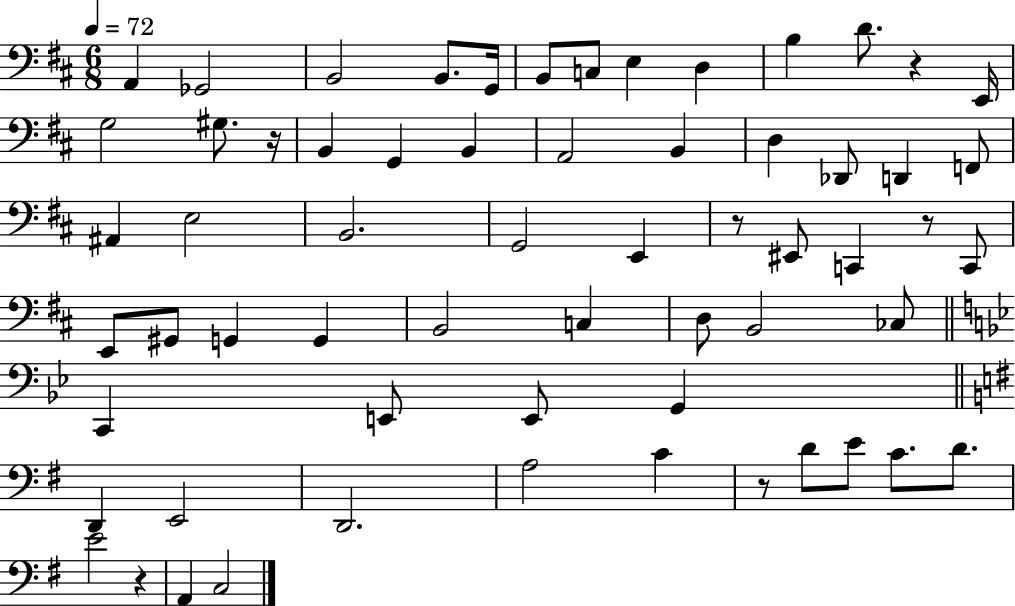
{
  \clef bass
  \numericTimeSignature
  \time 6/8
  \key d \major
  \tempo 4 = 72
  a,4 ges,2 | b,2 b,8. g,16 | b,8 c8 e4 d4 | b4 d'8. r4 e,16 | \break g2 gis8. r16 | b,4 g,4 b,4 | a,2 b,4 | d4 des,8 d,4 f,8 | \break ais,4 e2 | b,2. | g,2 e,4 | r8 eis,8 c,4 r8 c,8 | \break e,8 gis,8 g,4 g,4 | b,2 c4 | d8 b,2 ces8 | \bar "||" \break \key bes \major c,4 e,8 e,8 g,4 | \bar "||" \break \key g \major d,4 e,2 | d,2. | a2 c'4 | r8 d'8 e'8 c'8. d'8. | \break e'2 r4 | a,4 c2 | \bar "|."
}